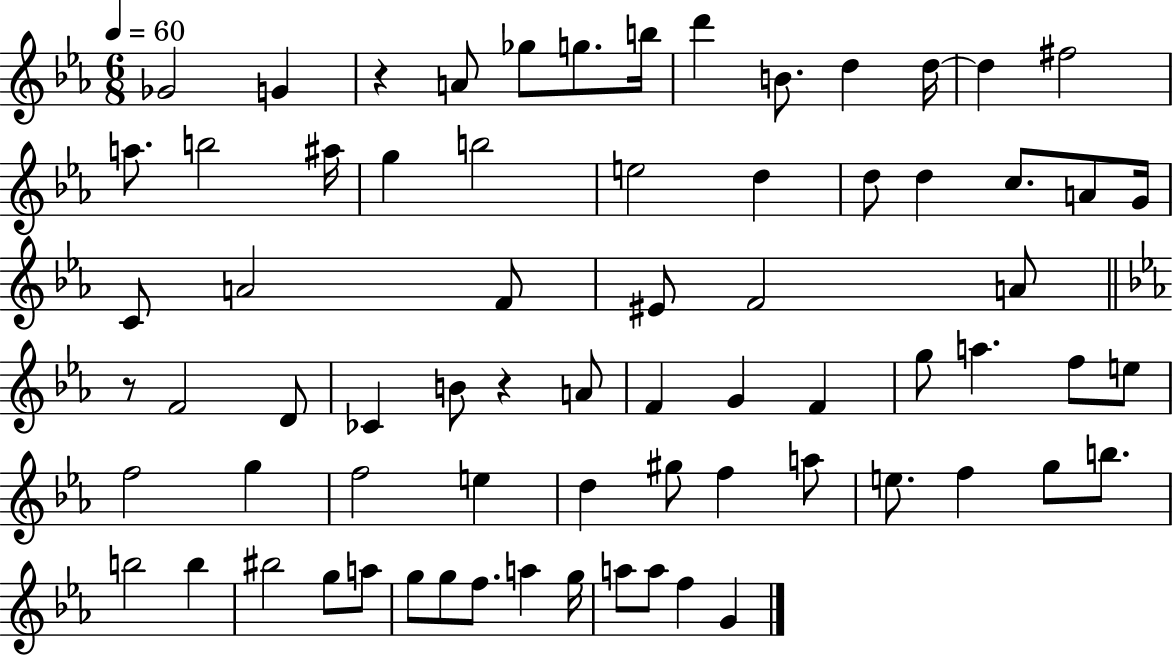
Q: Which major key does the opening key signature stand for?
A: Eb major